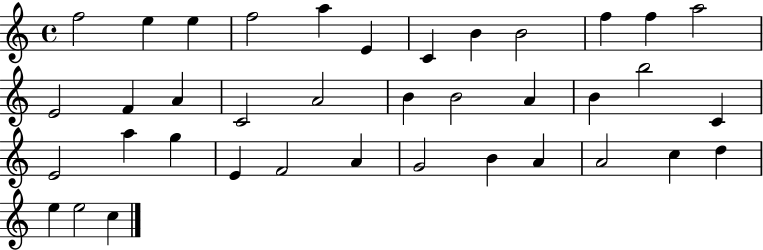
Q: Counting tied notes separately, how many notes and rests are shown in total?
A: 38